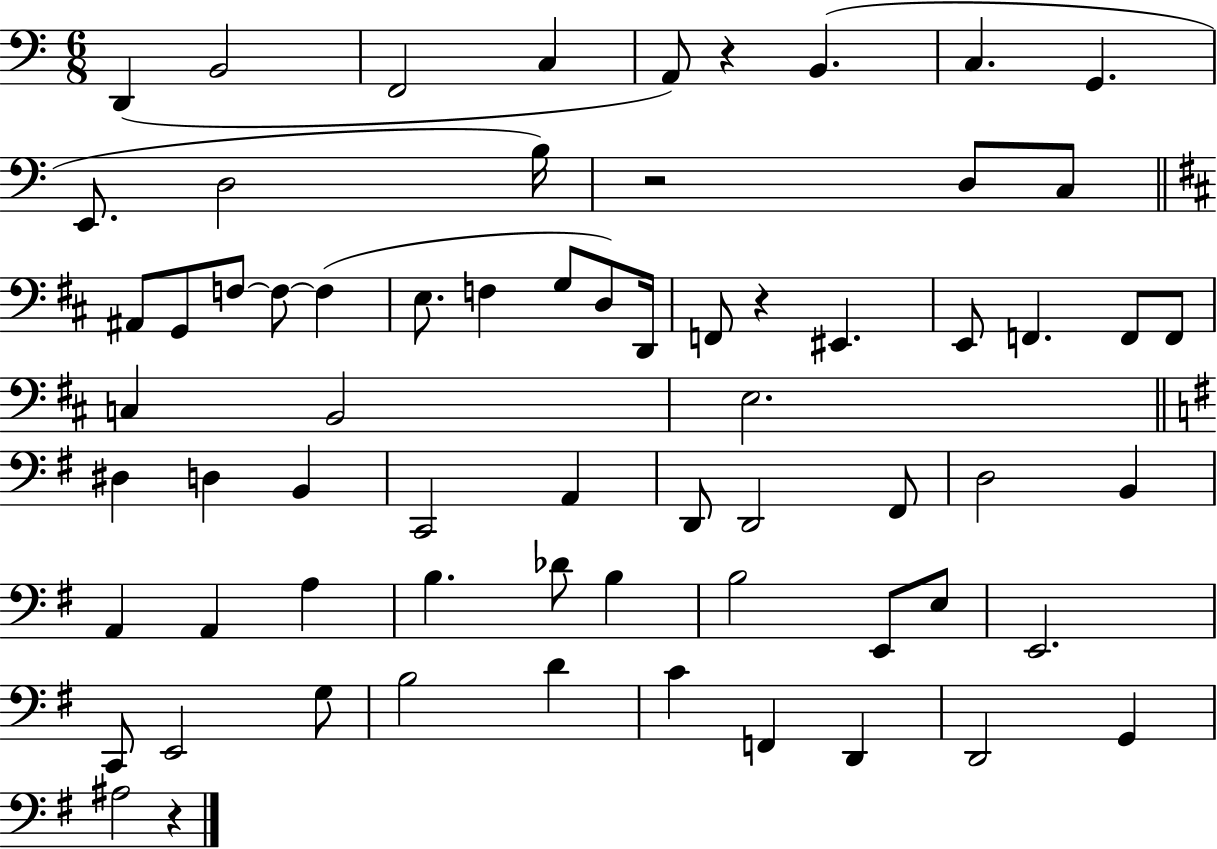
X:1
T:
M:6/8
L:1/8
K:C clef=bass
(D,,2 B,,4 | F,,4 C,2 | A,,) z2 (B,,3 | C,3 G,,3 |
E,,3/2 D,4 B,/2) | z4 D, C, ||
K:D clef=bass
^A,, G,, =F,- =F,- (=F,2 | E,3/2 =F,2 G, D,) D,,/2 | =F,, z2 ^E,,3 | E,, =F,,3 =F,, =F,, |
=C,2 B,,4 | E,6 ||
K:G clef=bass
^D,2 =D,2 B,,2 | C,,4 A,,2 | D,, D,,4 F,, | D,4 B,,2 |
A,,2 A,,2 A,2 | B,3 _D B,2 | B,4 E,, E, | E,,6 |
C,, E,,4 G, | B,4 D2 | C2 =F,,2 D,,2 | D,,4 G,,2 |
^A,4 z2 |]